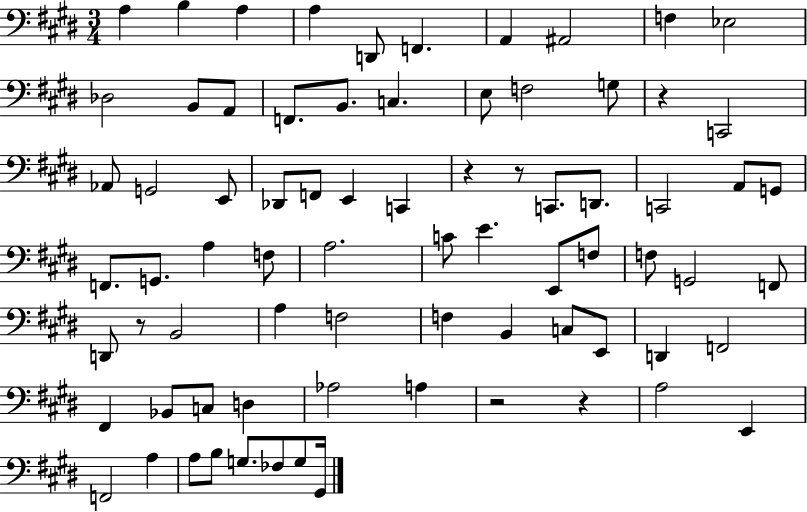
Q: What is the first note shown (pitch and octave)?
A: A3